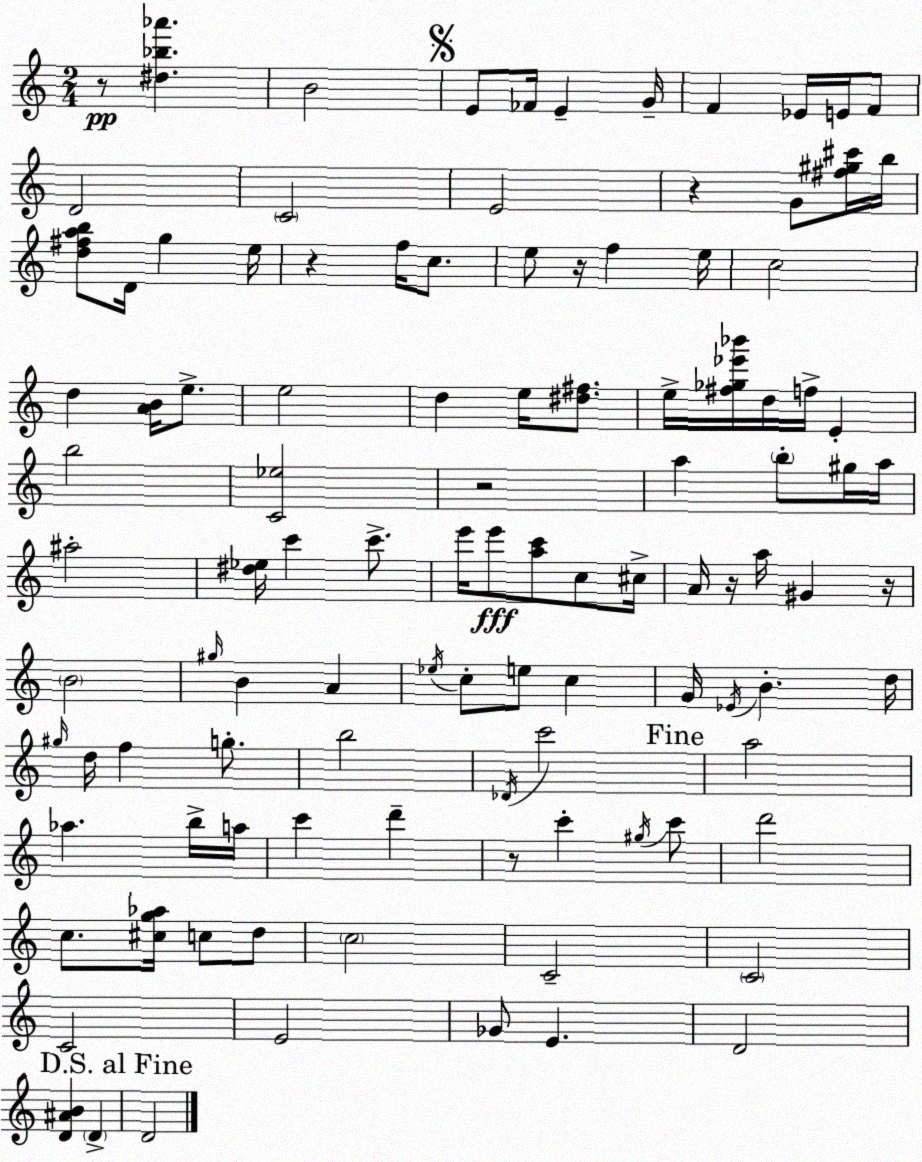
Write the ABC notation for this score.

X:1
T:
M:2/4
L:1/8
K:C
!pp!z [^d_b_a']3 | B4 !segno!| E _F/2 !tenuto!E2 !tenuto!G/2 | F2 _E/2 =E/2 F |
D4 | C4 | E4 | z2 G [^f^g^c']/2 b/2 |
[d^fab] D/2 g2 e/2 | z2 f/2 c3/2 | e z/2 f2 e/2 | c4 |
d2 [AB]/2 !accent!e3/2 | e4 | d2 e/2 [^d^f]3/2 | !accent!e/2 [^f_g_e'_b']/2 d/2 !accent!=f/2 .=E2 |
b4 | [C_e]4 | z4 | a2 .b ^g/2 a/2 |
.^a4 | [^d_e]/2 c'2 !accent!c'3/2 | e'/2 !fff!e' [ac'] c !accent!^c/2 | A/2 z/2 a/2 ^G2 z/2 |
B4 | {^g/2} B2 A2 | {/_e/2} .c =e c2 | G/2 {/_E/2} .B3 d/2 |
{^g/2} d/2 f2 .=g3/2 | b4 | {/_D/2} c'4 "^Fine"| a4 |
_a3 !accent!b/2 =a/2 | c'2 !tenuto!d'2 | z .c'2 {/^g/2} c' | d'4 |
c3/2 [^cg_a]/2 =c d | c4 | !tenuto!C4 | C4 |
C4 | E4 | _G E3 | D4 |
[D^AB]2 !accent!D2 | D4 "^D.S. al Fine"|]